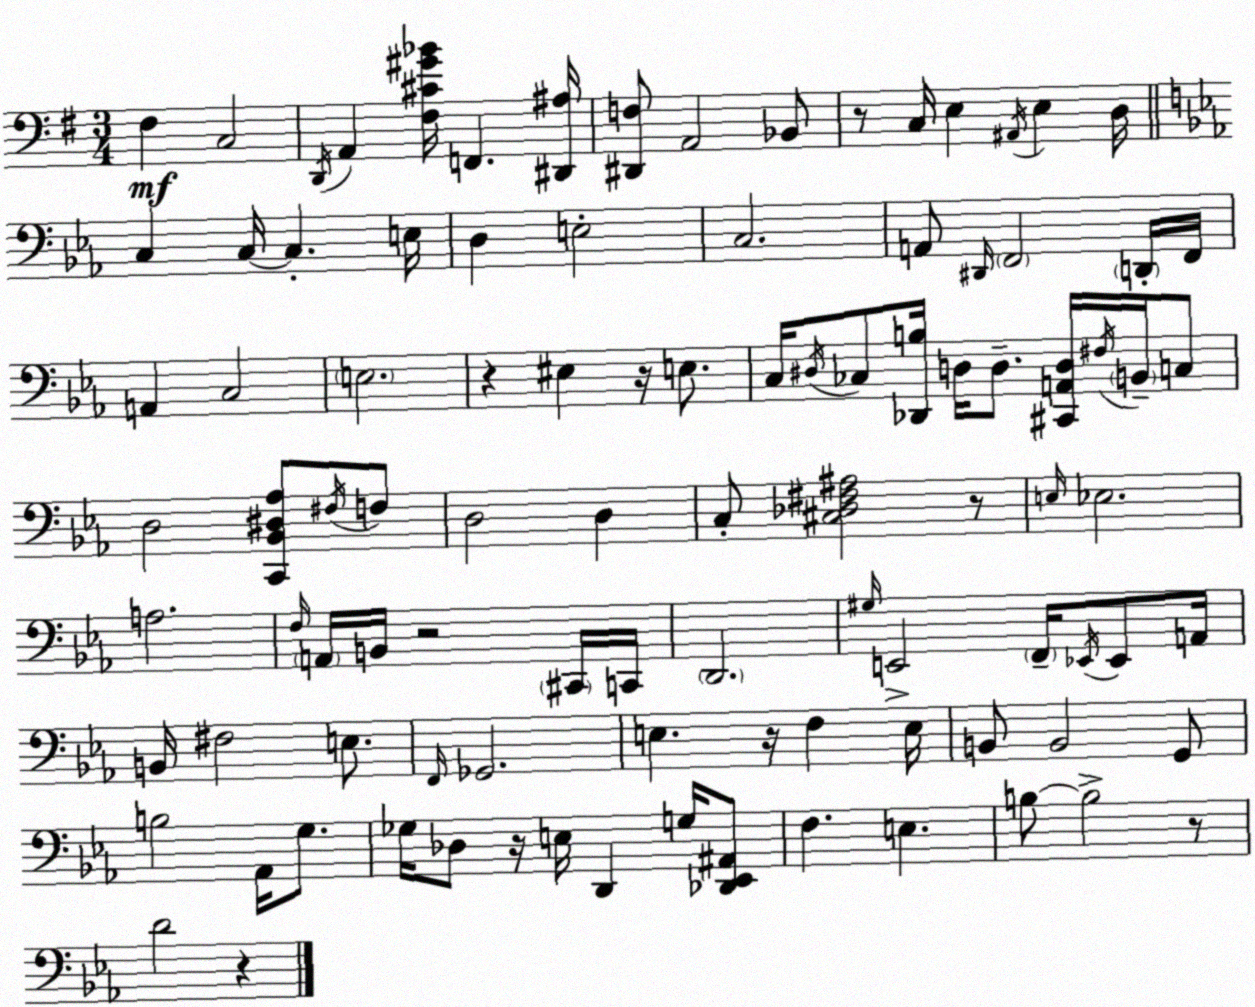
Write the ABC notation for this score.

X:1
T:
M:3/4
L:1/8
K:Em clef=bass
!mf!F,2 C,4 | {/D,,/2} A,,2 [F,^C^G_B]/2 =F,,3 [^D,,^A,]/2 | [^D,,=F,] A,,4 _B,, | z C,/2 E,2 {/^A,,/2} E,2 D,/2 ||
K:Cm clef=bass
C,2 C,/2- .C,3 =E,/2 | D,2 .=E,4 | C,6 | =A,, {^D,,/2} F,,4 .=D,,/2 F,,/2 |
=A,,2 C,4 | =E,6 | z2 ^E,2 z/2 =E,3/2 | C,/2 {/^D,/2} _C, [_D,,=B,]/2 =D,/2 !tenuto!=D,3/2 [^C,,=A,,=D,]/2 {/^F,/2} !tenuto!=B,,/2 =C, |
D,4 [C,,B,,^D,A,] {/^F,/2} =F, | D,4 D,2 | .C, [^C,_D,^F,^A,]4 z | {=E,/2} _E,6 |
=A,6 | {F,/2} =A,,/2 =B,,/2 z4 ^C,,/2 =C,,/2 | D,,6 | {^G,/2} !accent!=E,,4 !tenuto!F,,/2 {/_E,,/2} _E,, =A,,/2 |
=B,,/2 ^F,4 =E,3/2 | {F,,/2} _G,,6 | =E,3 z/2 F,2 =E,/2 | =B,, =B,,4 G,, |
=B,4 A,,/2 G,3/2 | _G,/2 _D, z/2 =E,/2 =D,,2 =G,/2 [_D,,_E,,^A,,] | F,3 =E,3 | =B,- !accent!=B,4 z |
D4 z2 |]